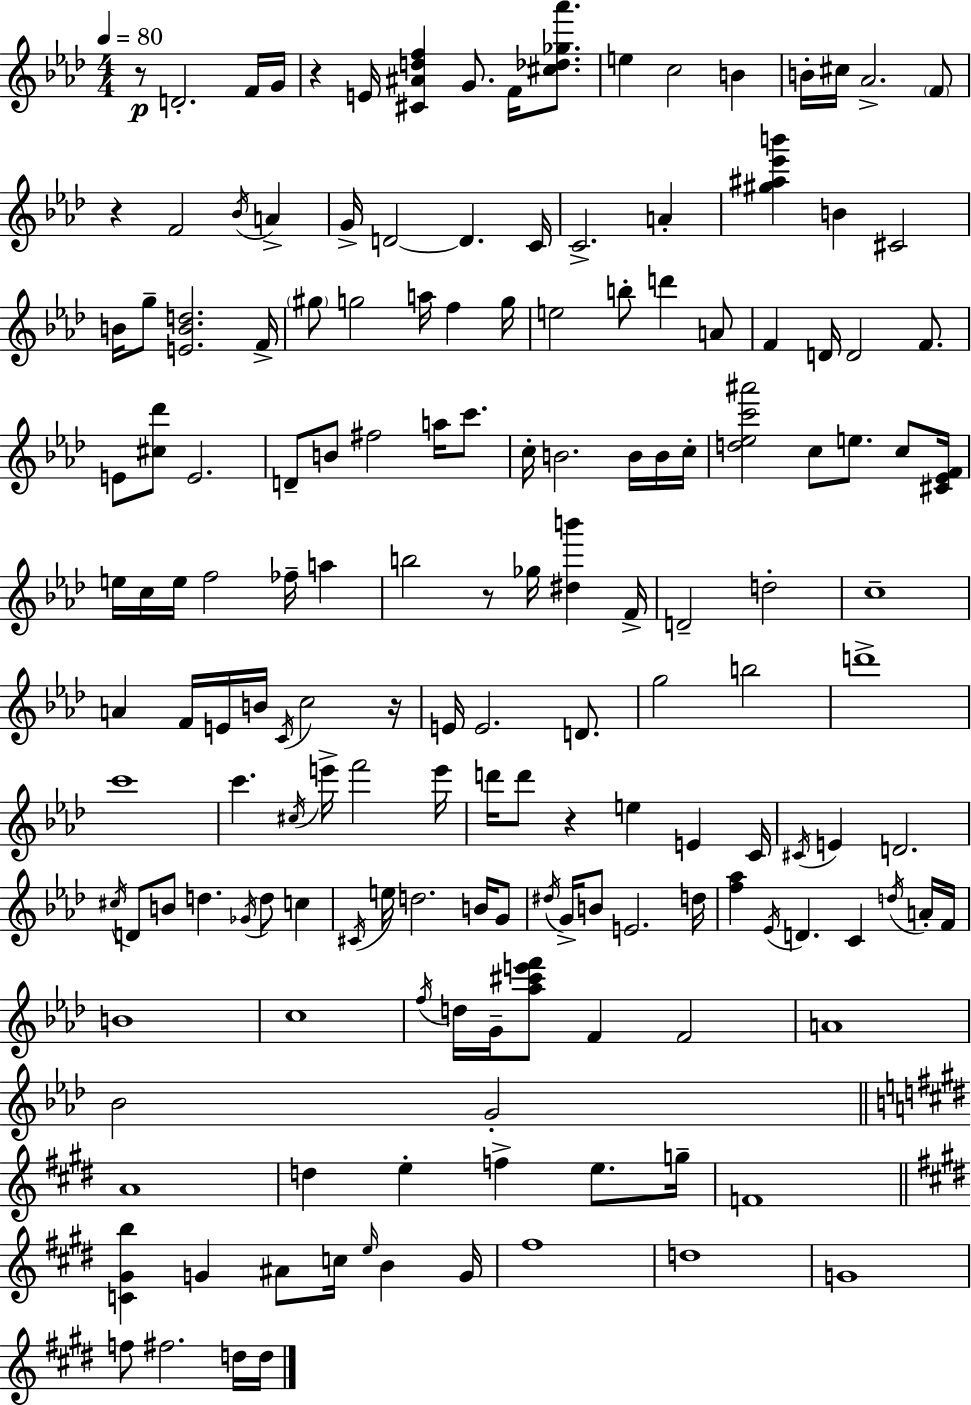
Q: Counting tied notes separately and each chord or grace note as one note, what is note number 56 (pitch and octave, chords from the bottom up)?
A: B4